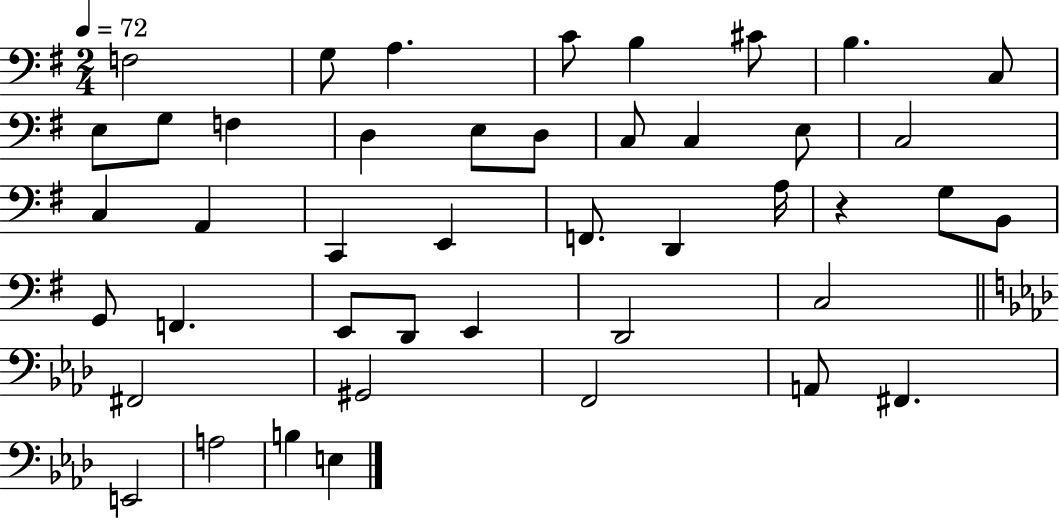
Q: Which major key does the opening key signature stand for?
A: G major